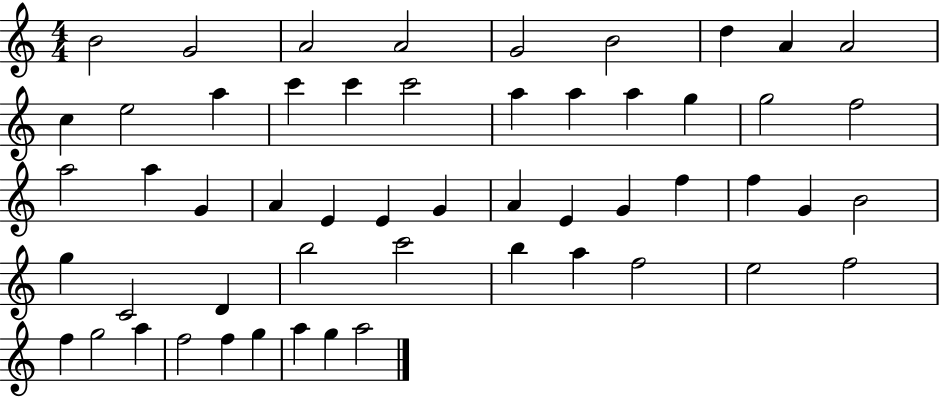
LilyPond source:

{
  \clef treble
  \numericTimeSignature
  \time 4/4
  \key c \major
  b'2 g'2 | a'2 a'2 | g'2 b'2 | d''4 a'4 a'2 | \break c''4 e''2 a''4 | c'''4 c'''4 c'''2 | a''4 a''4 a''4 g''4 | g''2 f''2 | \break a''2 a''4 g'4 | a'4 e'4 e'4 g'4 | a'4 e'4 g'4 f''4 | f''4 g'4 b'2 | \break g''4 c'2 d'4 | b''2 c'''2 | b''4 a''4 f''2 | e''2 f''2 | \break f''4 g''2 a''4 | f''2 f''4 g''4 | a''4 g''4 a''2 | \bar "|."
}